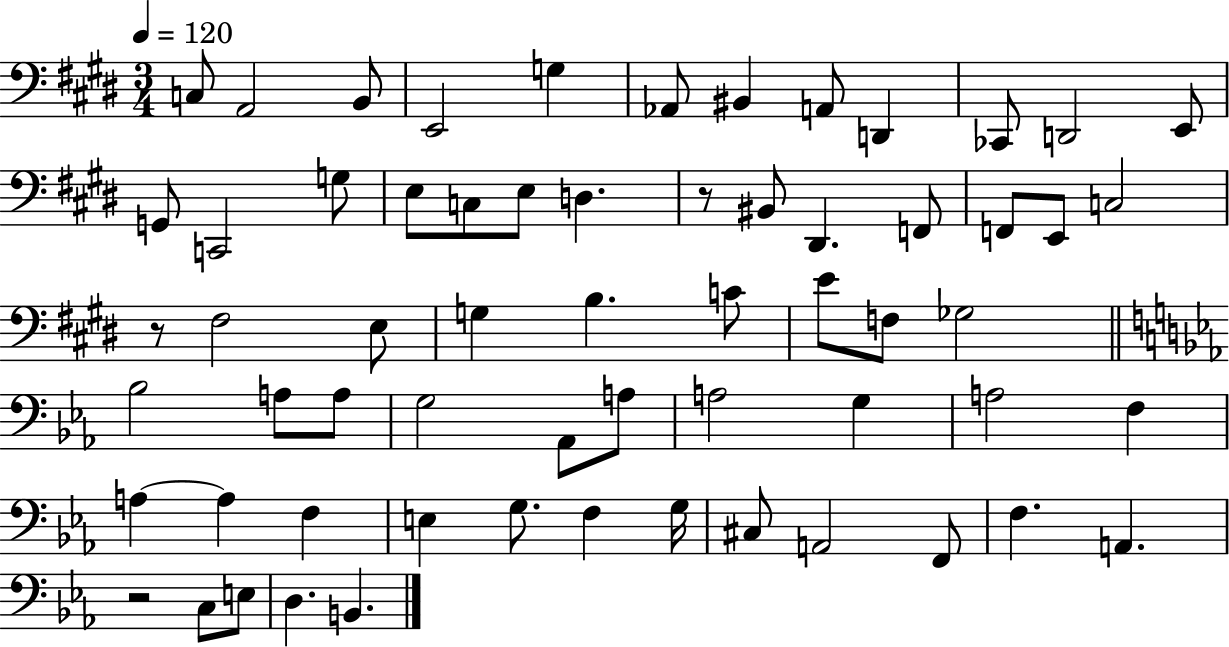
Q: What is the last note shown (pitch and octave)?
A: B2